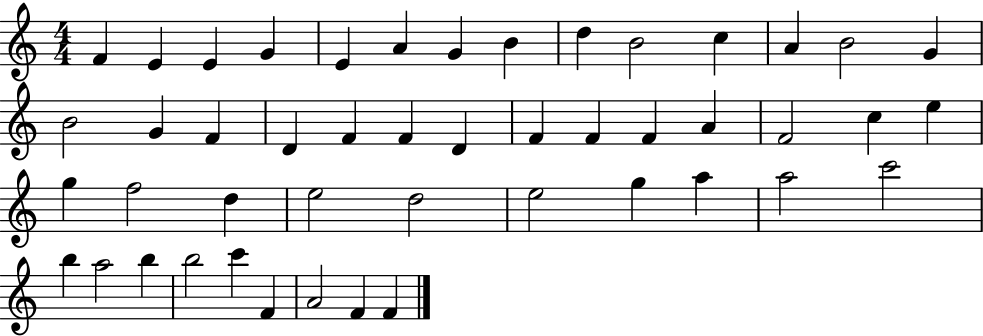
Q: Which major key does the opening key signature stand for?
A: C major